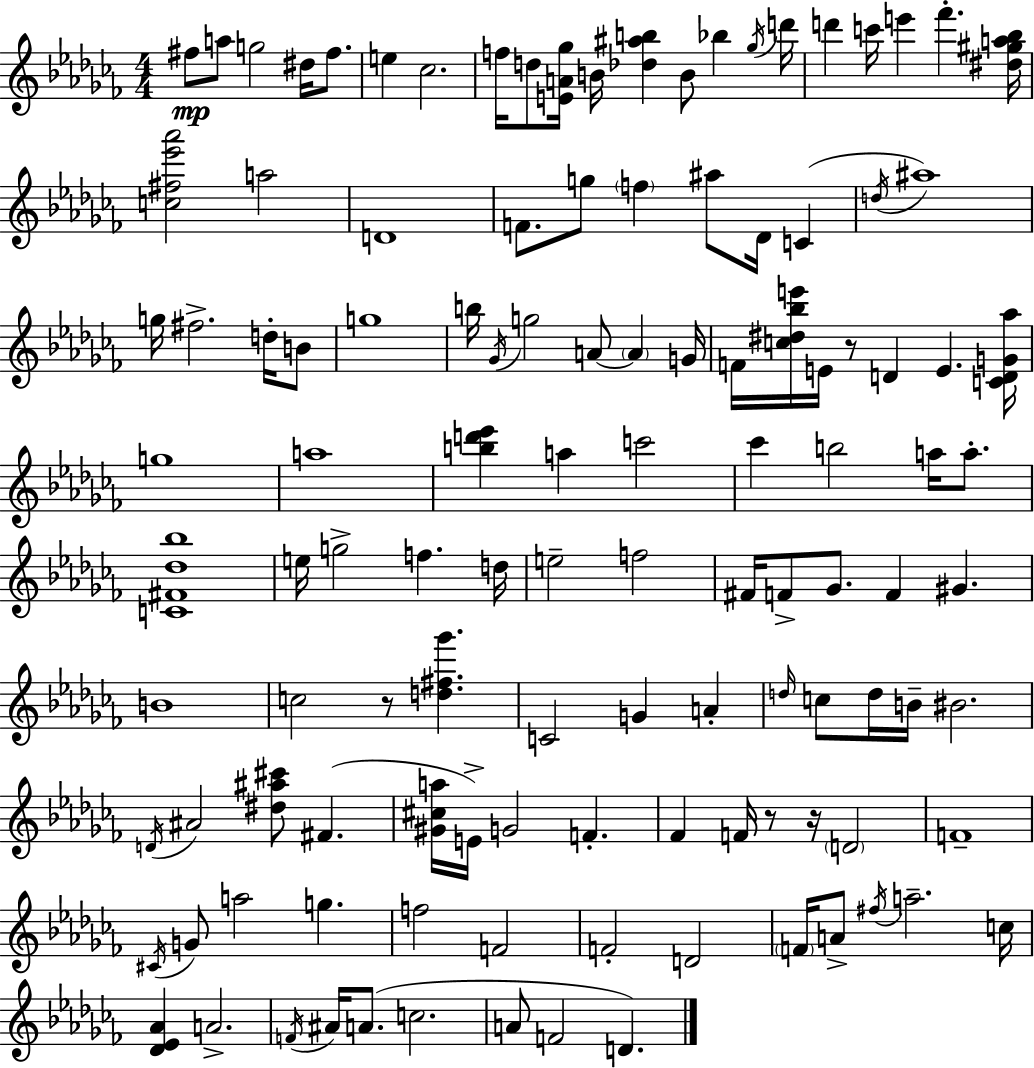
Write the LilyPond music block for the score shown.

{
  \clef treble
  \numericTimeSignature
  \time 4/4
  \key aes \minor
  fis''8\mp a''8 g''2 dis''16 fis''8. | e''4 ces''2. | f''16 d''8 <e' a' ges''>16 b'16 <des'' ais'' b''>4 b'8 bes''4 \acciaccatura { ges''16 } d'''16 | d'''4 c'''16 e'''4 fes'''4.-. <dis'' gis'' a'' bes''>16 | \break <c'' fis'' ees''' aes'''>2 a''2 | d'1 | f'8. g''8 \parenthesize f''4 ais''8 des'16 c'4( | \acciaccatura { d''16 } ais''1) | \break g''16 fis''2.-> d''16-. b'8 | g''1 | b''16 \acciaccatura { ges'16 } g''2 a'8~ \parenthesize a'4 g'16 | f'16 <c'' dis'' bes'' e'''>16 e'16 r8 d'4 e'4. <c' d' g' aes''>16 | \break g''1 | a''1 | <b'' d''' ees'''>4 a''4 c'''2 | ces'''4 b''2 a''16 a''8.-. | \break <c' fis' des'' bes''>1 | e''16 g''2-> f''4. d''16 | e''2-- f''2 | fis'16 f'8-> ges'8. f'4 gis'4. | \break b'1 | c''2 r8 <d'' fis'' ges'''>4. | c'2 g'4 a'4-. | \grace { d''16 } c''8 d''16 b'16-- bis'2. | \break \acciaccatura { d'16 } ais'2 <dis'' ais'' cis'''>8 fis'4.( | <gis' cis'' a''>16 e'16->) g'2 f'4.-. | fes'4 f'16 r8 r16 \parenthesize d'2 | f'1-- | \break \acciaccatura { cis'16 } g'8 a''2 g''4. | f''2 f'2 | f'2-. d'2 | \parenthesize f'16 a'8-> \acciaccatura { fis''16 } a''2.-- c''16 | \break <des' ees' aes'>4 a'2.-> | \acciaccatura { f'16 } ais'16 a'8.( c''2. | a'8 f'2 d'4.) | \bar "|."
}